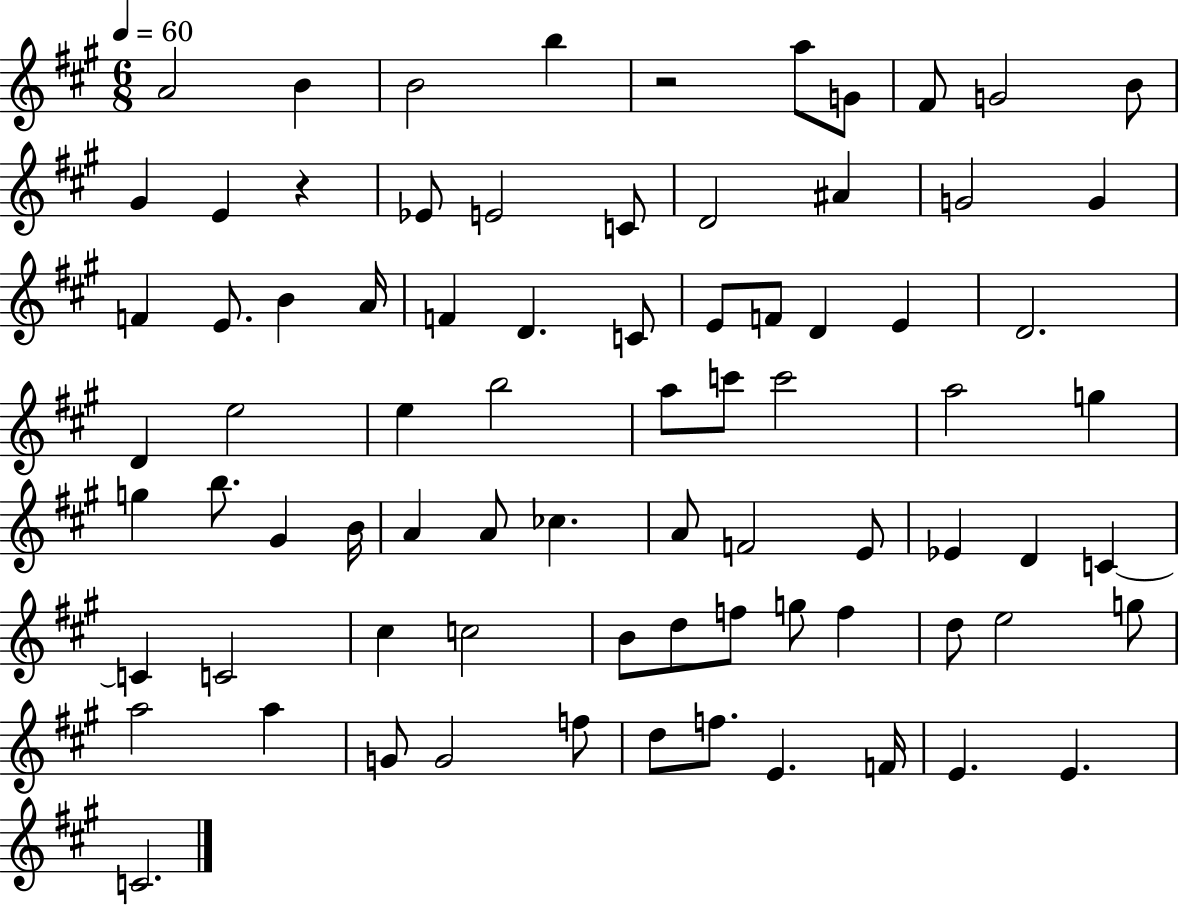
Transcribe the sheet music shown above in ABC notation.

X:1
T:
M:6/8
L:1/8
Q:1/4=60
K:A
A4 B2 | B4 b2 | z4 a =G | F =G4 B |
G2 E2 z2 | _E =E4 =C | D4 ^A2 | =G4 =G2 |
=F2 E3/2 B2 A/2 | =F2 D3 =C | E =F D2 E2 | D6 |
D2 e4 | e2 b4 | a =c' =c'4 | a4 =g2 |
=g2 b3/2 ^G2 B/2 | A2 A _c3 | A =F4 E | _E2 D2 =C2- |
=C2 =C4 | c2 =c4 | B d =f =g =f2 | d e4 =g |
a4 a2 | =G =G4 =f | d =f3/2 E3 =F/2 | E3 E3 |
=C6 |]